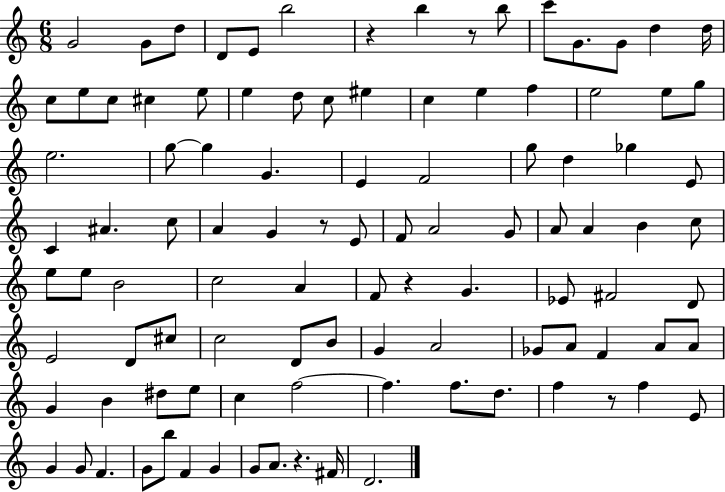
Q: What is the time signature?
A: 6/8